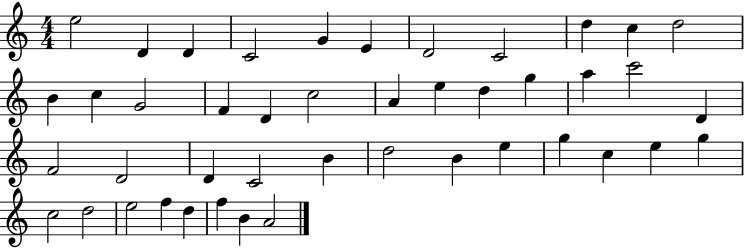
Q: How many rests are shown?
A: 0